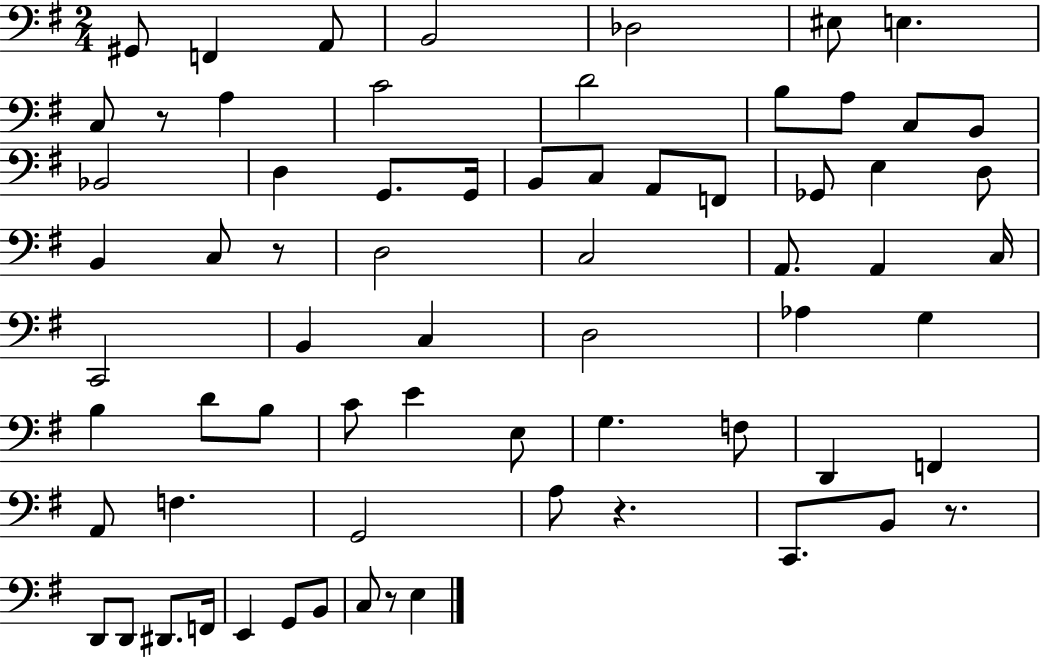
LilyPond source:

{
  \clef bass
  \numericTimeSignature
  \time 2/4
  \key g \major
  gis,8 f,4 a,8 | b,2 | des2 | eis8 e4. | \break c8 r8 a4 | c'2 | d'2 | b8 a8 c8 b,8 | \break bes,2 | d4 g,8. g,16 | b,8 c8 a,8 f,8 | ges,8 e4 d8 | \break b,4 c8 r8 | d2 | c2 | a,8. a,4 c16 | \break c,2 | b,4 c4 | d2 | aes4 g4 | \break b4 d'8 b8 | c'8 e'4 e8 | g4. f8 | d,4 f,4 | \break a,8 f4. | g,2 | a8 r4. | c,8. b,8 r8. | \break d,8 d,8 dis,8. f,16 | e,4 g,8 b,8 | c8 r8 e4 | \bar "|."
}